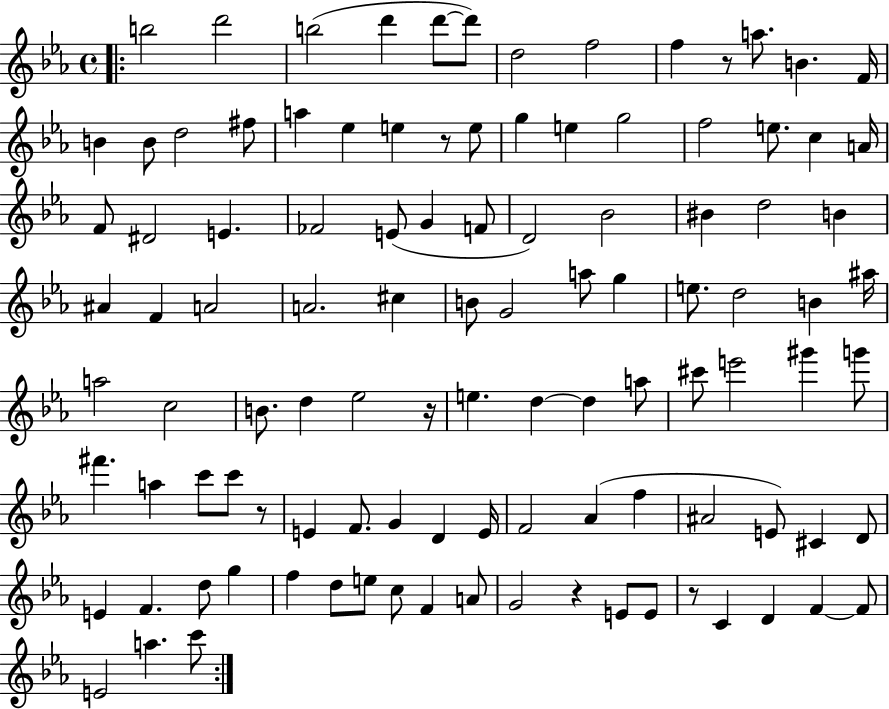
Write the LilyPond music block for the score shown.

{
  \clef treble
  \time 4/4
  \defaultTimeSignature
  \key ees \major
  \repeat volta 2 { \bar ".|:" b''2 d'''2 | b''2( d'''4 d'''8~ d'''8) | d''2 f''2 | f''4 r8 a''8. b'4. f'16 | \break b'4 b'8 d''2 fis''8 | a''4 ees''4 e''4 r8 e''8 | g''4 e''4 g''2 | f''2 e''8. c''4 a'16 | \break f'8 dis'2 e'4. | fes'2 e'8( g'4 f'8 | d'2) bes'2 | bis'4 d''2 b'4 | \break ais'4 f'4 a'2 | a'2. cis''4 | b'8 g'2 a''8 g''4 | e''8. d''2 b'4 ais''16 | \break a''2 c''2 | b'8. d''4 ees''2 r16 | e''4. d''4~ d''4 a''8 | cis'''8 e'''2 gis'''4 g'''8 | \break fis'''4. a''4 c'''8 c'''8 r8 | e'4 f'8. g'4 d'4 e'16 | f'2 aes'4( f''4 | ais'2 e'8) cis'4 d'8 | \break e'4 f'4. d''8 g''4 | f''4 d''8 e''8 c''8 f'4 a'8 | g'2 r4 e'8 e'8 | r8 c'4 d'4 f'4~ f'8 | \break e'2 a''4. c'''8 | }
}